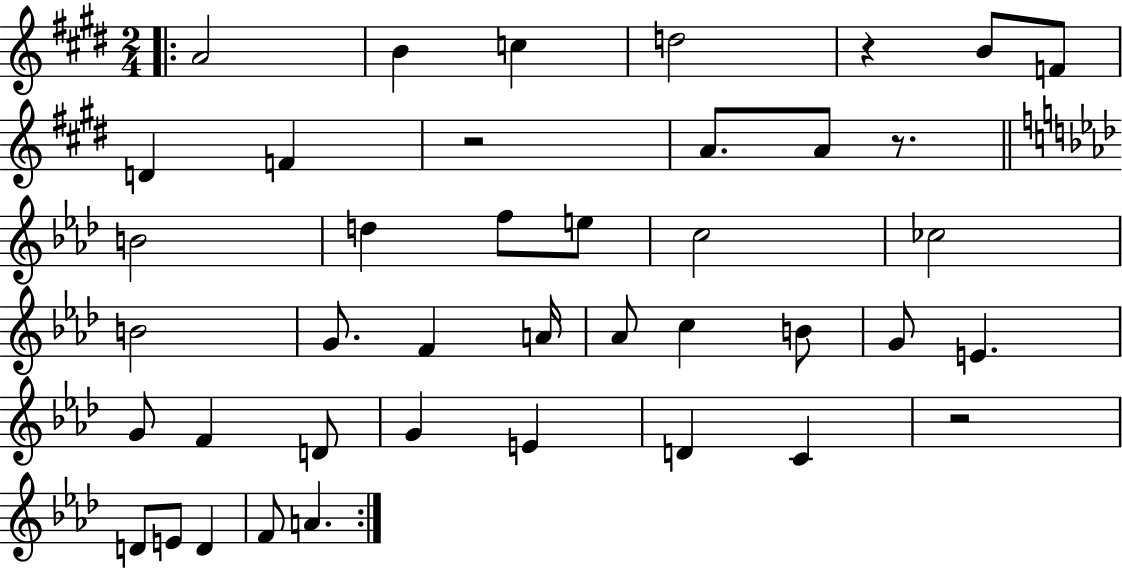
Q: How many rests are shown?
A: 4